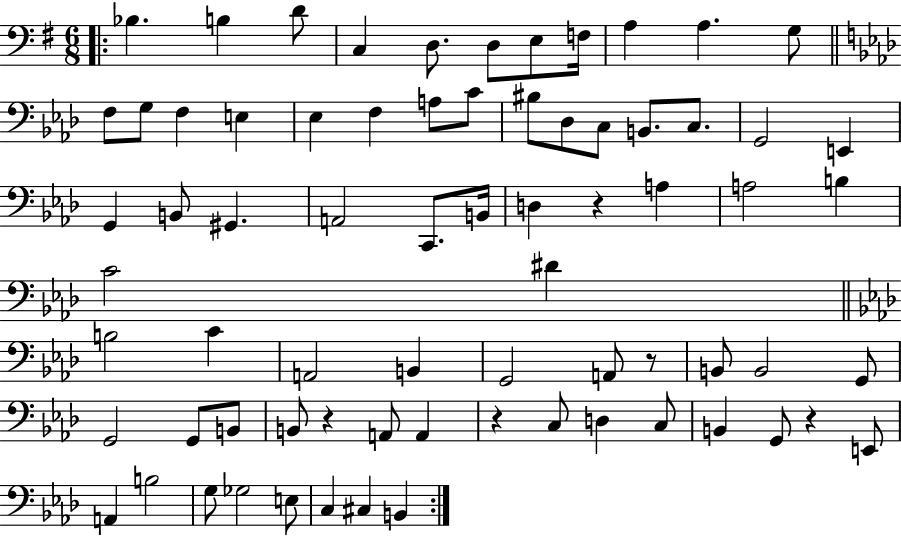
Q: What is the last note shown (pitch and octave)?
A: B2